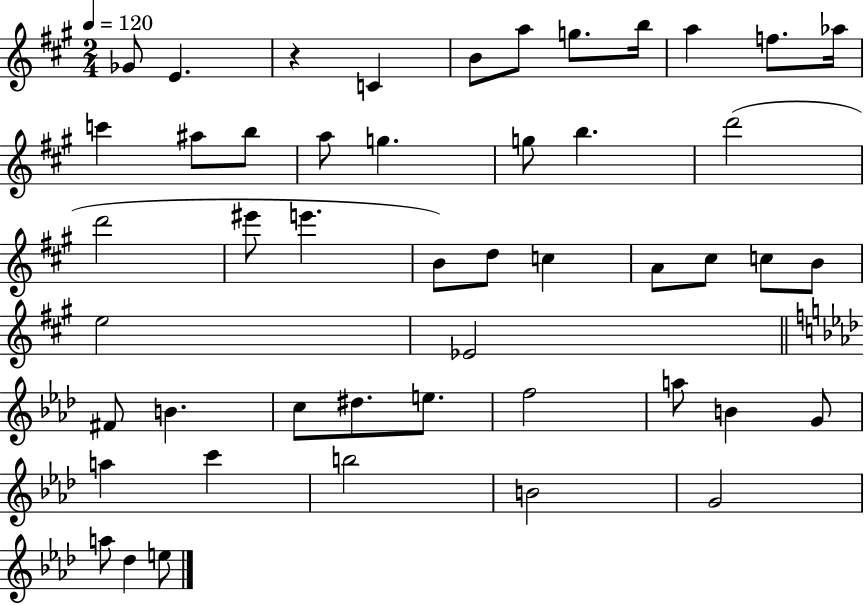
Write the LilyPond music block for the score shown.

{
  \clef treble
  \numericTimeSignature
  \time 2/4
  \key a \major
  \tempo 4 = 120
  ges'8 e'4. | r4 c'4 | b'8 a''8 g''8. b''16 | a''4 f''8. aes''16 | \break c'''4 ais''8 b''8 | a''8 g''4. | g''8 b''4. | d'''2( | \break d'''2 | eis'''8 e'''4. | b'8) d''8 c''4 | a'8 cis''8 c''8 b'8 | \break e''2 | ees'2 | \bar "||" \break \key aes \major fis'8 b'4. | c''8 dis''8. e''8. | f''2 | a''8 b'4 g'8 | \break a''4 c'''4 | b''2 | b'2 | g'2 | \break a''8 des''4 e''8 | \bar "|."
}